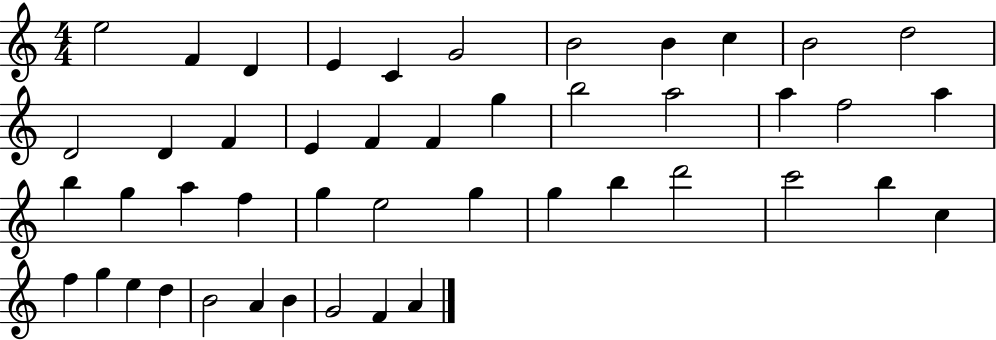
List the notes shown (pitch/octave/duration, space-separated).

E5/h F4/q D4/q E4/q C4/q G4/h B4/h B4/q C5/q B4/h D5/h D4/h D4/q F4/q E4/q F4/q F4/q G5/q B5/h A5/h A5/q F5/h A5/q B5/q G5/q A5/q F5/q G5/q E5/h G5/q G5/q B5/q D6/h C6/h B5/q C5/q F5/q G5/q E5/q D5/q B4/h A4/q B4/q G4/h F4/q A4/q